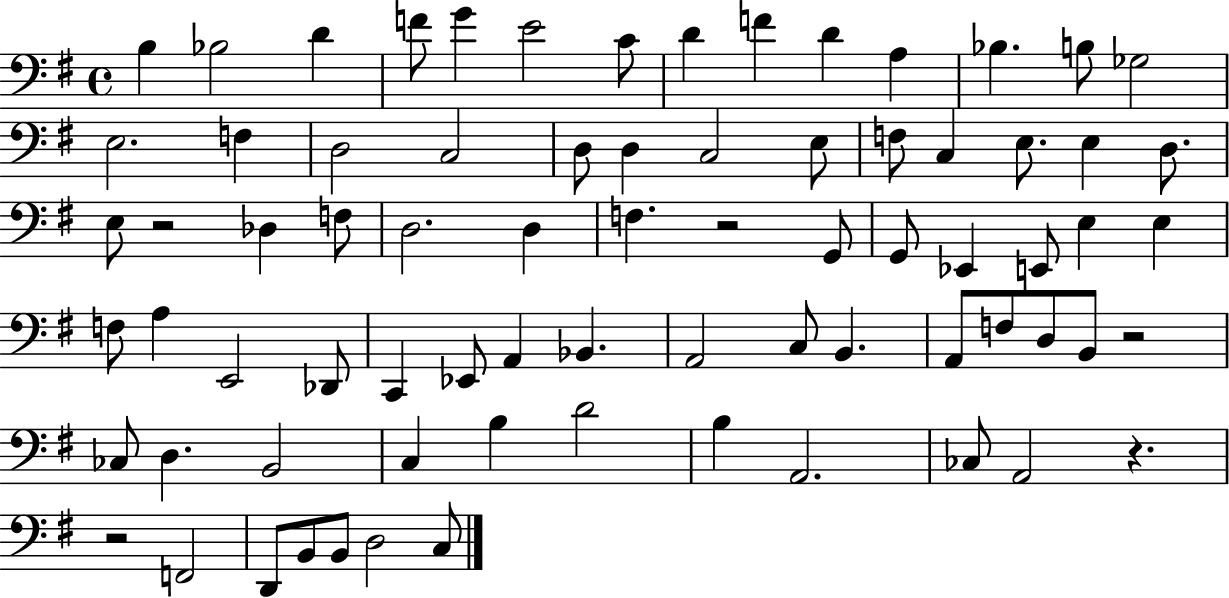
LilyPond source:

{
  \clef bass
  \time 4/4
  \defaultTimeSignature
  \key g \major
  b4 bes2 d'4 | f'8 g'4 e'2 c'8 | d'4 f'4 d'4 a4 | bes4. b8 ges2 | \break e2. f4 | d2 c2 | d8 d4 c2 e8 | f8 c4 e8. e4 d8. | \break e8 r2 des4 f8 | d2. d4 | f4. r2 g,8 | g,8 ees,4 e,8 e4 e4 | \break f8 a4 e,2 des,8 | c,4 ees,8 a,4 bes,4. | a,2 c8 b,4. | a,8 f8 d8 b,8 r2 | \break ces8 d4. b,2 | c4 b4 d'2 | b4 a,2. | ces8 a,2 r4. | \break r2 f,2 | d,8 b,8 b,8 d2 c8 | \bar "|."
}